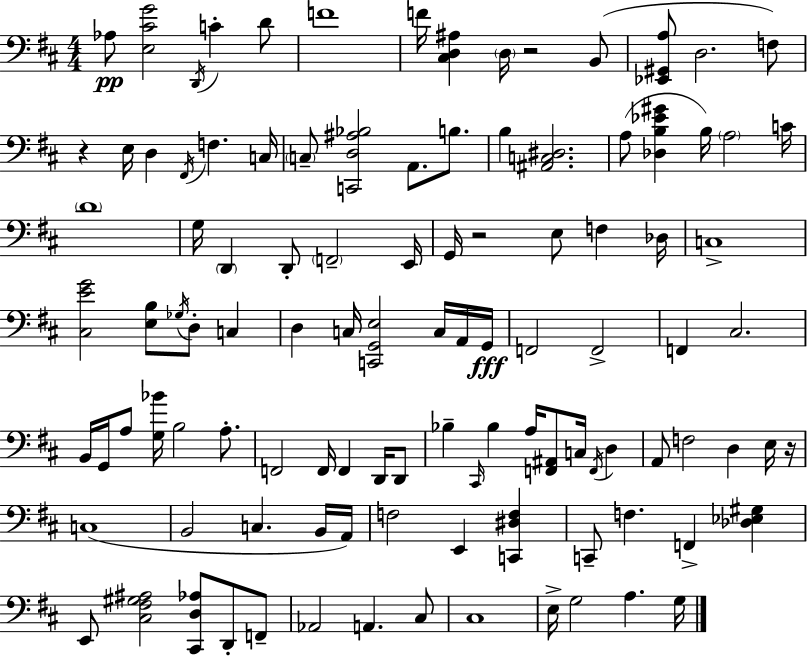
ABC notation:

X:1
T:
M:4/4
L:1/8
K:D clef=bass
!pp!_A, [E,CG]4 {/D,,/2} .=C2 D | =F8 | =F/2 [C,D,^A,]2 D,/2 z4 (B,, | [_E,,^G,,A,] D,6 =F,) |
z2 E,/2 D,2 {/F,,/2} =F,3 =C,/2 | !tenuto!=C, [=C,,D,^A,_B,]4 =A,,3/2 =B,3/2 | B,2 [^A,,=C,^D,]6 | (A, [_D,B,_E^G]2 B,/2) A,4 =C/2 |
D8 | G,/2 D,,2 .D,, !tenuto!=F,,4 E,,/2 | G,,/2 z4 E, =F,2 _D,/2 | !accent!=C,8 |
[C,EG]4 [E,B,] {/_G,/2} .D, =C,2 | D,2 =C,/2 [=C,,G,,E,]4 =C,/2 A,,/2 !fff!G,,/2 | =F,,4 !accent!=F,,4 | =F,,2 C,6 |
B,,/2 G,,/2 A, [G,_B]/2 =B,4 .A,3/2 | =F,,4 =F,,/2 =F,,2 D,,/2 D,, | !tenuto!_B,2 {C,,/2} _B,2 A,/2 [=F,,^A,,] =C,/2 {/=F,,/2} D,2 | A,, =F,4 D,2 E,/2 z/2 |
(=C,8 | B,,4 =C,3 B,,/2 A,,/2) | =F,4 E,,2 [=C,,^D,=F,]2 | !tenuto!=C,, =F,3 !accent!=F,,2 [_D,_E,^G,]2 |
E,, [C,F,^G,^A,]4 [C,,D,_A,] .D,, !tenuto!=F,, | _A,,4 =A,,3 C, | C,8 | !accent!E,/2 G,4 A,3 G,/2 |]